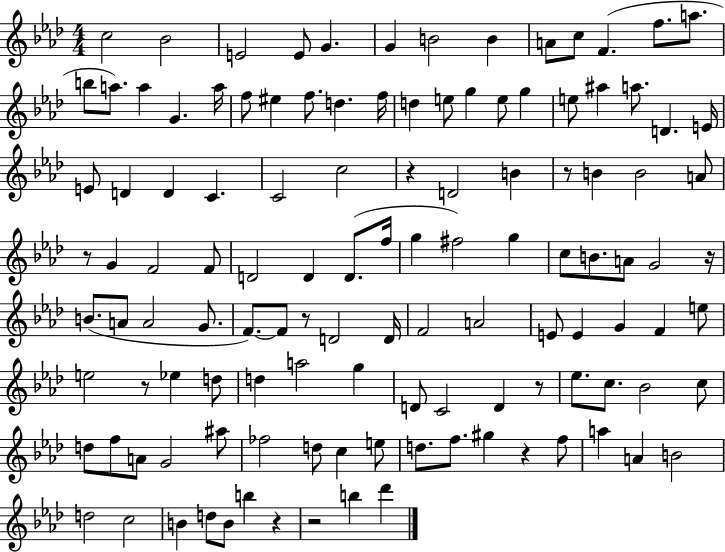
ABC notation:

X:1
T:
M:4/4
L:1/8
K:Ab
c4 B4 | =E4 =E G3 | G2 =B4 =B2 | =A c (F3 f3/2 =a3/2 |
=b =a3/2) =a2 G3 =a/2 | f ^e2 f3/2 =d3 f/2 | =d2 =e g2 =e g2 | =e ^a2 =a3/2 =D3 =E/2 |
=E =D2 =D2 C3 | C4 c4 | z2 =D4 =B2 | z =B2 =B4 =A |
z G2 F4 F | =D4 =D2 (=D3/2 f/2 | g2 ^f4) g2 | c =B3/2 =A G4 z/2 |
(=B3/2 =A =A4 G3/2 | F3/2-) F z =D4 =D/2 | F4 =A4 | =E =E2 G2 F2 =e |
=e4 z _e2 =d | =d2 =a4 g2 | =D C4 =D2 z | e3/2 c3/2 B4 c |
=d f =A G4 ^a | _f4 =d c2 =e | =d3/2 f3/2 ^g2 z2 f | =a2 =A2 =B4 |
=d4 c4 | =B2 =d =B =b2 z2 | z4 =b2 d'2 |]